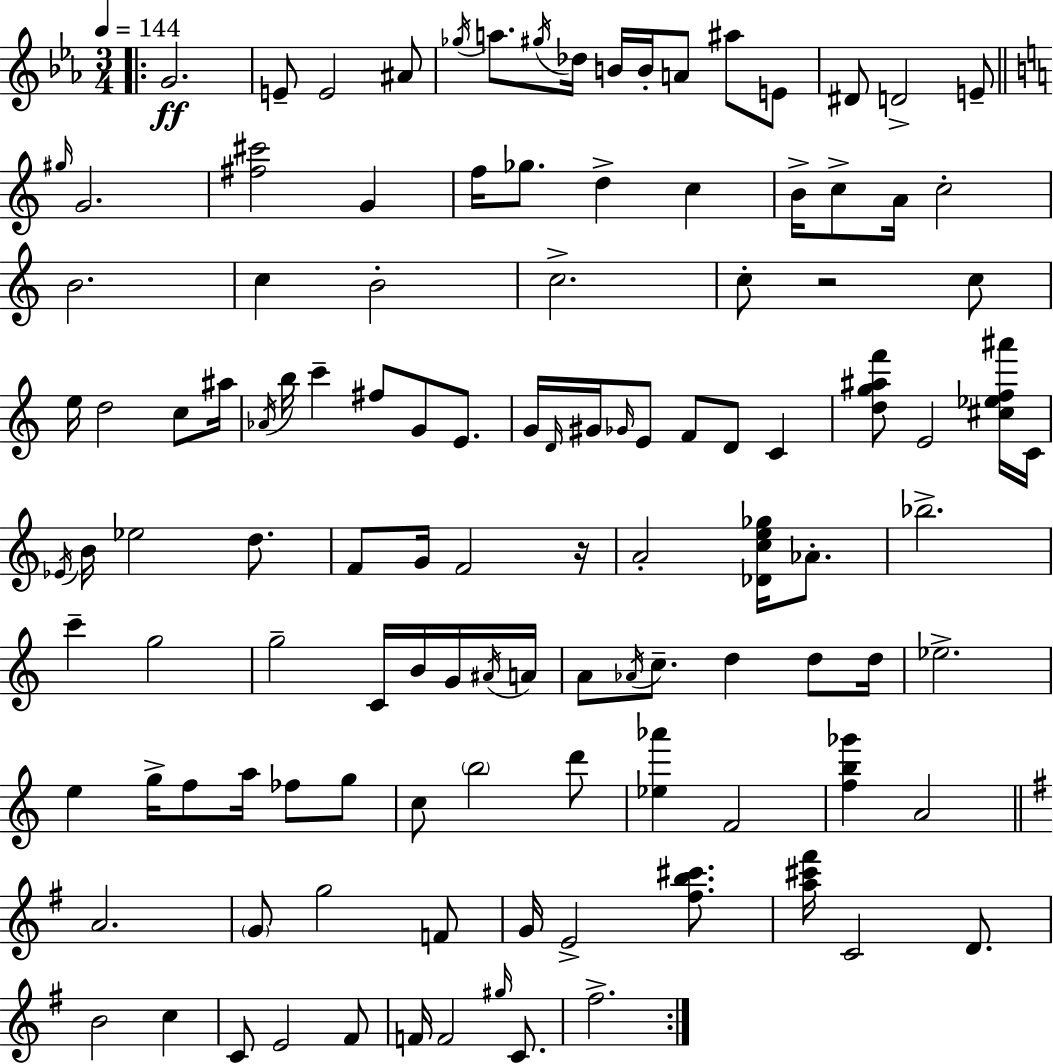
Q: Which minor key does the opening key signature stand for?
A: C minor